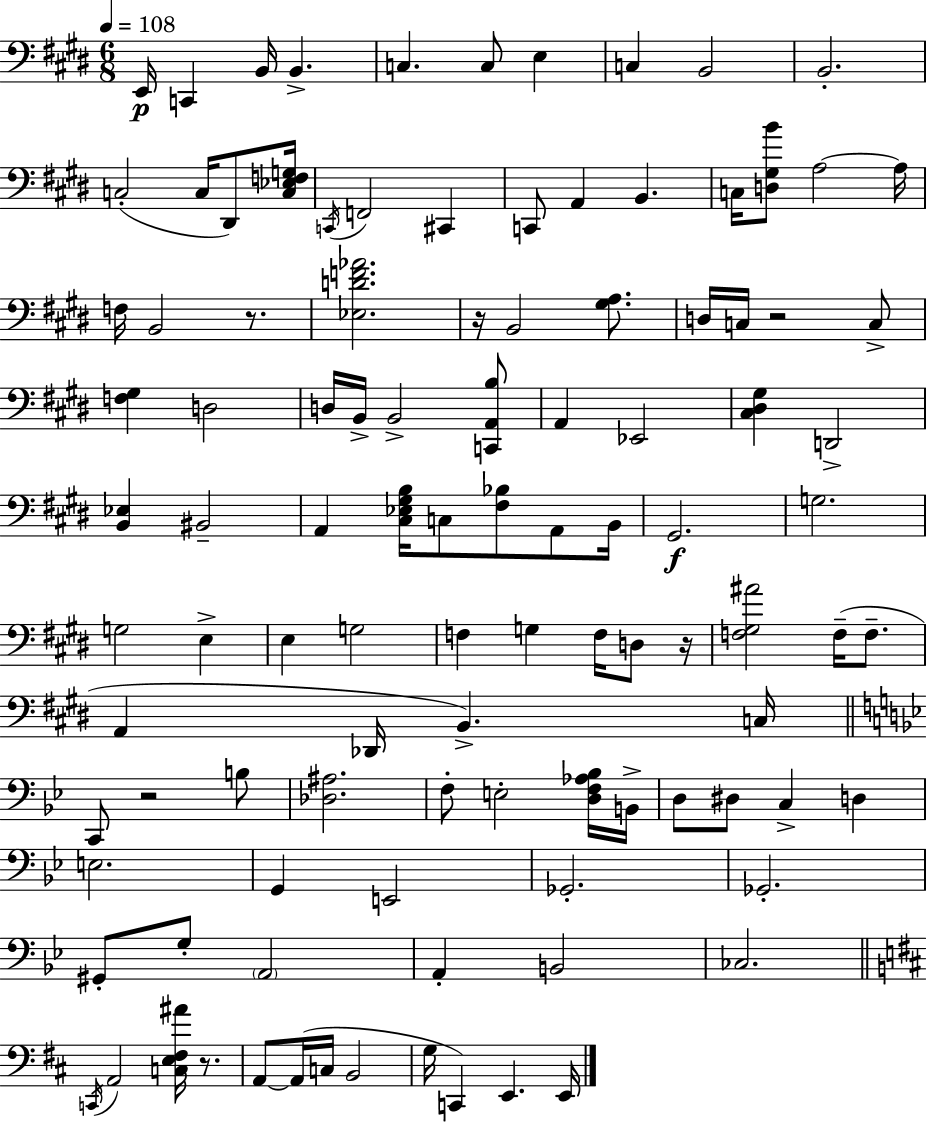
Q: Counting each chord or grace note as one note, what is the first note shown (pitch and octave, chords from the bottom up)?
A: E2